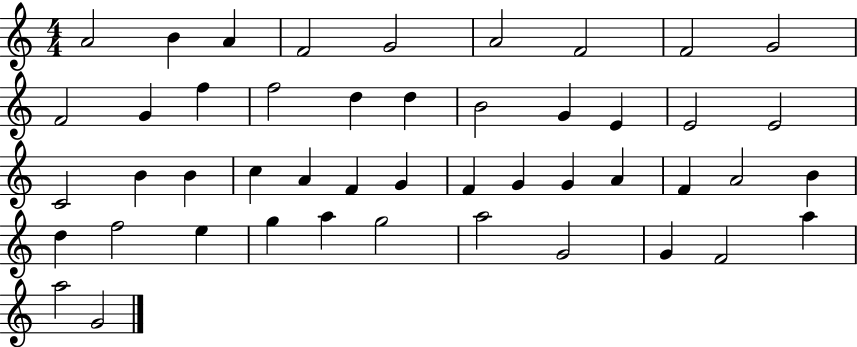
{
  \clef treble
  \numericTimeSignature
  \time 4/4
  \key c \major
  a'2 b'4 a'4 | f'2 g'2 | a'2 f'2 | f'2 g'2 | \break f'2 g'4 f''4 | f''2 d''4 d''4 | b'2 g'4 e'4 | e'2 e'2 | \break c'2 b'4 b'4 | c''4 a'4 f'4 g'4 | f'4 g'4 g'4 a'4 | f'4 a'2 b'4 | \break d''4 f''2 e''4 | g''4 a''4 g''2 | a''2 g'2 | g'4 f'2 a''4 | \break a''2 g'2 | \bar "|."
}